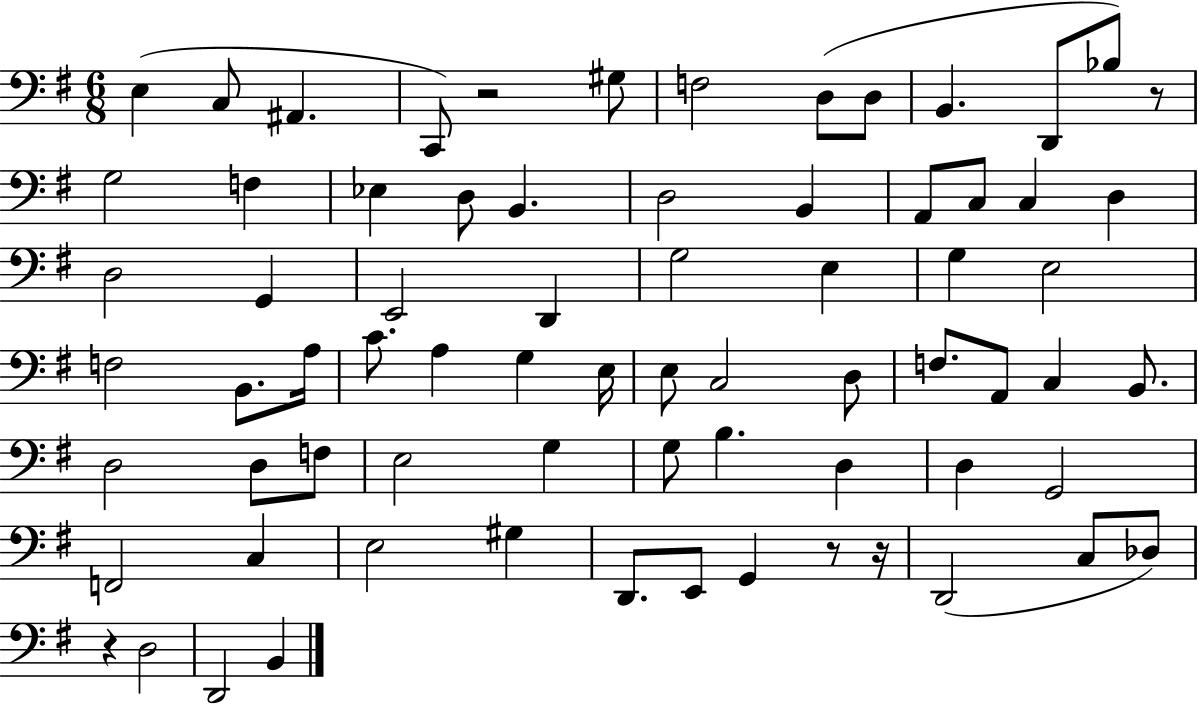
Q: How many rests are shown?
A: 5